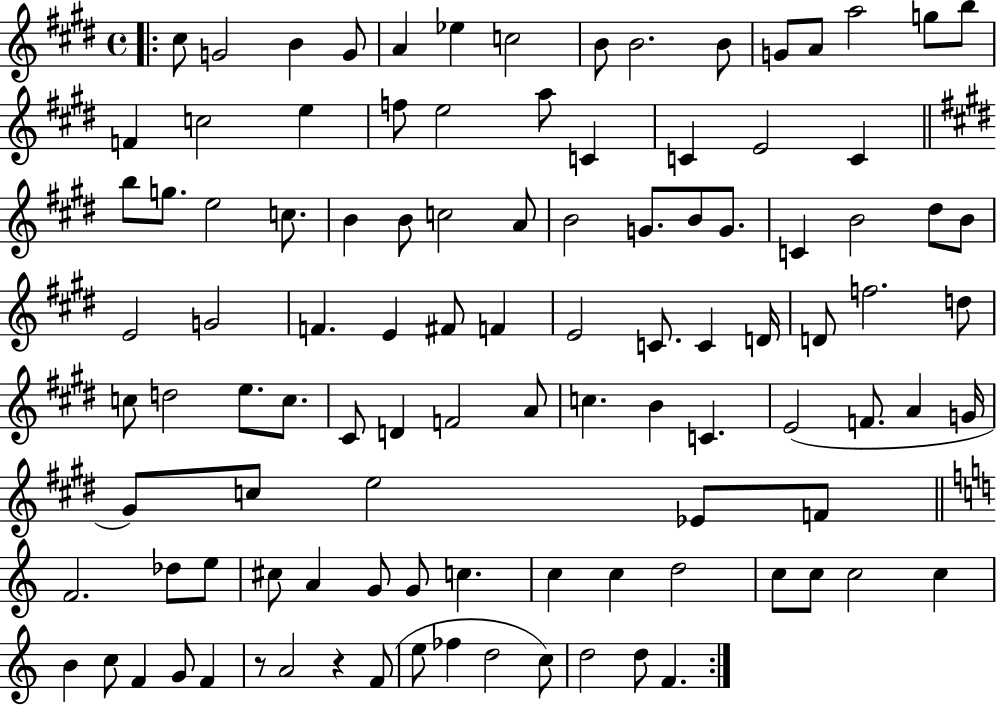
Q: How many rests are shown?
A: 2